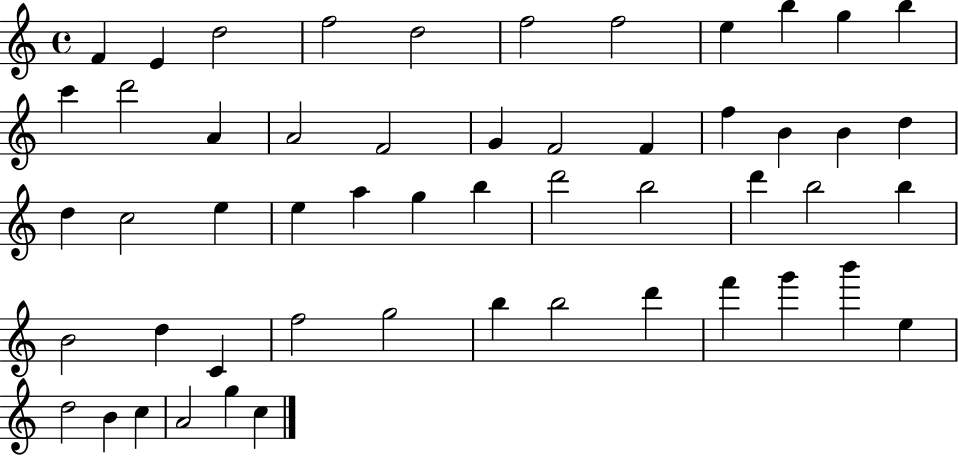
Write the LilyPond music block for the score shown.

{
  \clef treble
  \time 4/4
  \defaultTimeSignature
  \key c \major
  f'4 e'4 d''2 | f''2 d''2 | f''2 f''2 | e''4 b''4 g''4 b''4 | \break c'''4 d'''2 a'4 | a'2 f'2 | g'4 f'2 f'4 | f''4 b'4 b'4 d''4 | \break d''4 c''2 e''4 | e''4 a''4 g''4 b''4 | d'''2 b''2 | d'''4 b''2 b''4 | \break b'2 d''4 c'4 | f''2 g''2 | b''4 b''2 d'''4 | f'''4 g'''4 b'''4 e''4 | \break d''2 b'4 c''4 | a'2 g''4 c''4 | \bar "|."
}